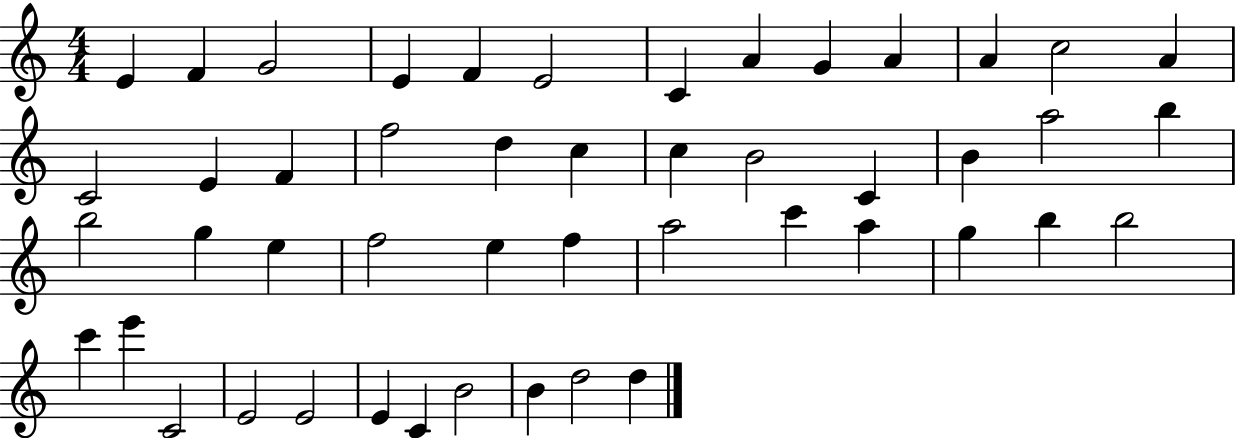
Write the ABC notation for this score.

X:1
T:
M:4/4
L:1/8
K:C
E2 F2 G4 | E2 F2 E4 | C2 A2 G2 A2 | A2 c4 A2 |
C4 E2 F2 | f4 d2 c2 | c2 B4 C2 | B2 a4 b2 |
b4 g2 e2 | f4 e2 f2 | a4 c'2 a2 | g2 b2 b4 |
c'2 e'2 C4 | E4 E4 | E2 C2 B4 | B2 d4 d2 |]